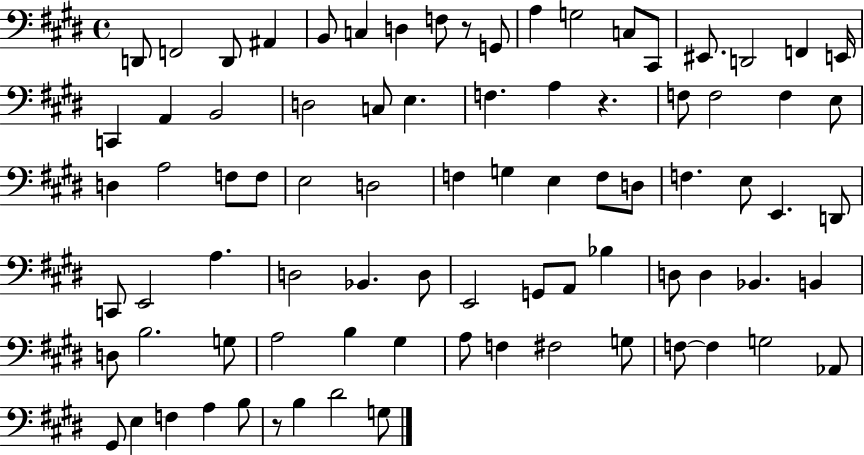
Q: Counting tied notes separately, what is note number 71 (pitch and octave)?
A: G3